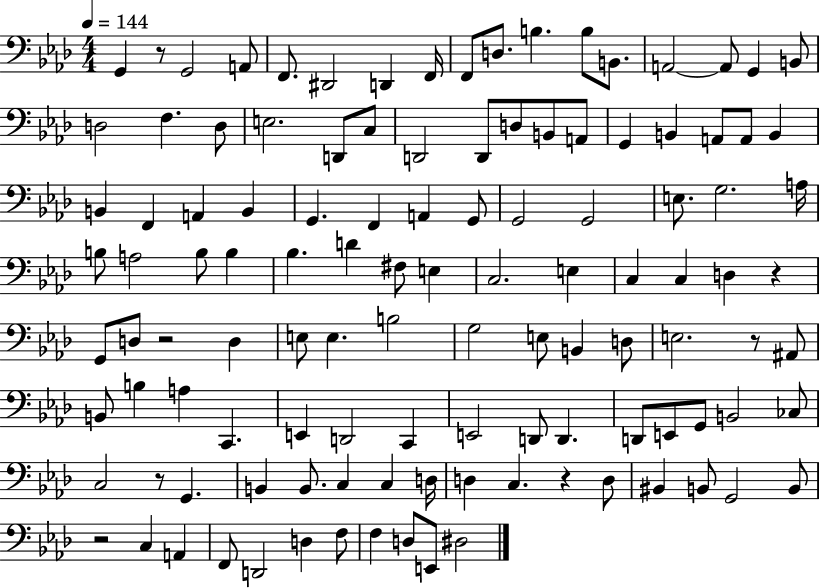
G2/q R/e G2/h A2/e F2/e. D#2/h D2/q F2/s F2/e D3/e. B3/q. B3/e B2/e. A2/h A2/e G2/q B2/e D3/h F3/q. D3/e E3/h. D2/e C3/e D2/h D2/e D3/e B2/e A2/e G2/q B2/q A2/e A2/e B2/q B2/q F2/q A2/q B2/q G2/q. F2/q A2/q G2/e G2/h G2/h E3/e. G3/h. A3/s B3/e A3/h B3/e B3/q Bb3/q. D4/q F#3/e E3/q C3/h. E3/q C3/q C3/q D3/q R/q G2/e D3/e R/h D3/q E3/e E3/q. B3/h G3/h E3/e B2/q D3/e E3/h. R/e A#2/e B2/e B3/q A3/q C2/q. E2/q D2/h C2/q E2/h D2/e D2/q. D2/e E2/e G2/e B2/h Cb3/e C3/h R/e G2/q. B2/q B2/e. C3/q C3/q D3/s D3/q C3/q. R/q D3/e B#2/q B2/e G2/h B2/e R/h C3/q A2/q F2/e D2/h D3/q F3/e F3/q D3/e E2/e D#3/h